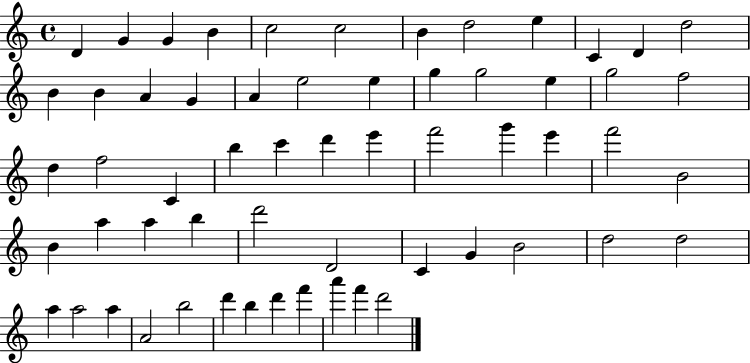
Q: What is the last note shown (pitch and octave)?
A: D6